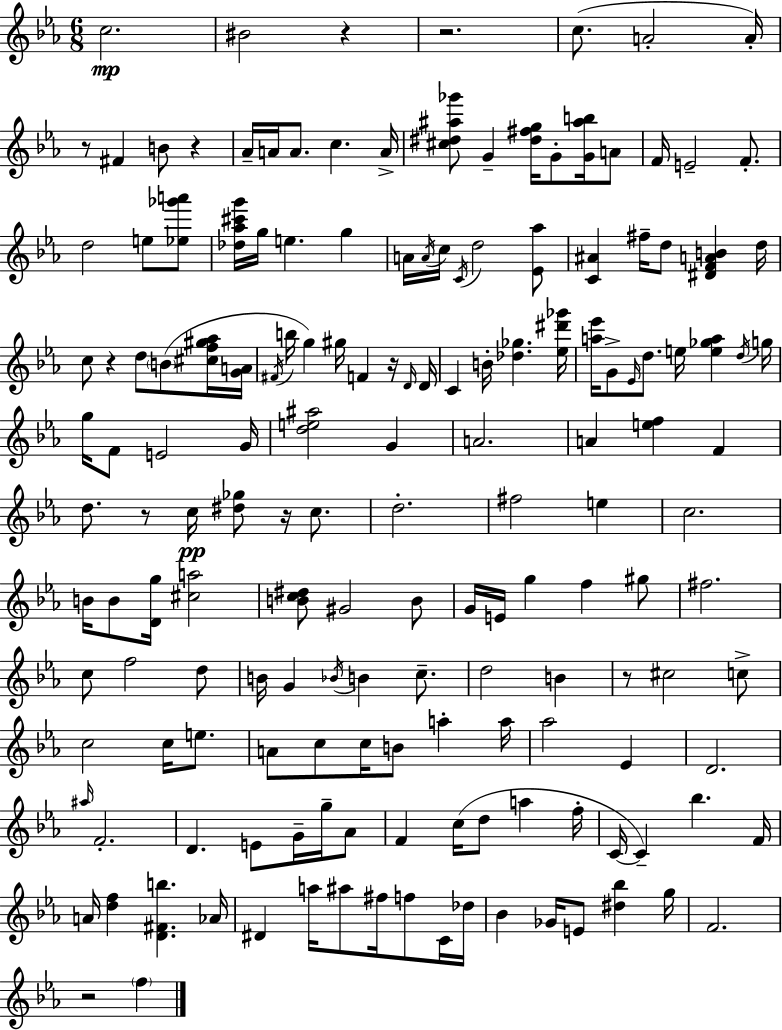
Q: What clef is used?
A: treble